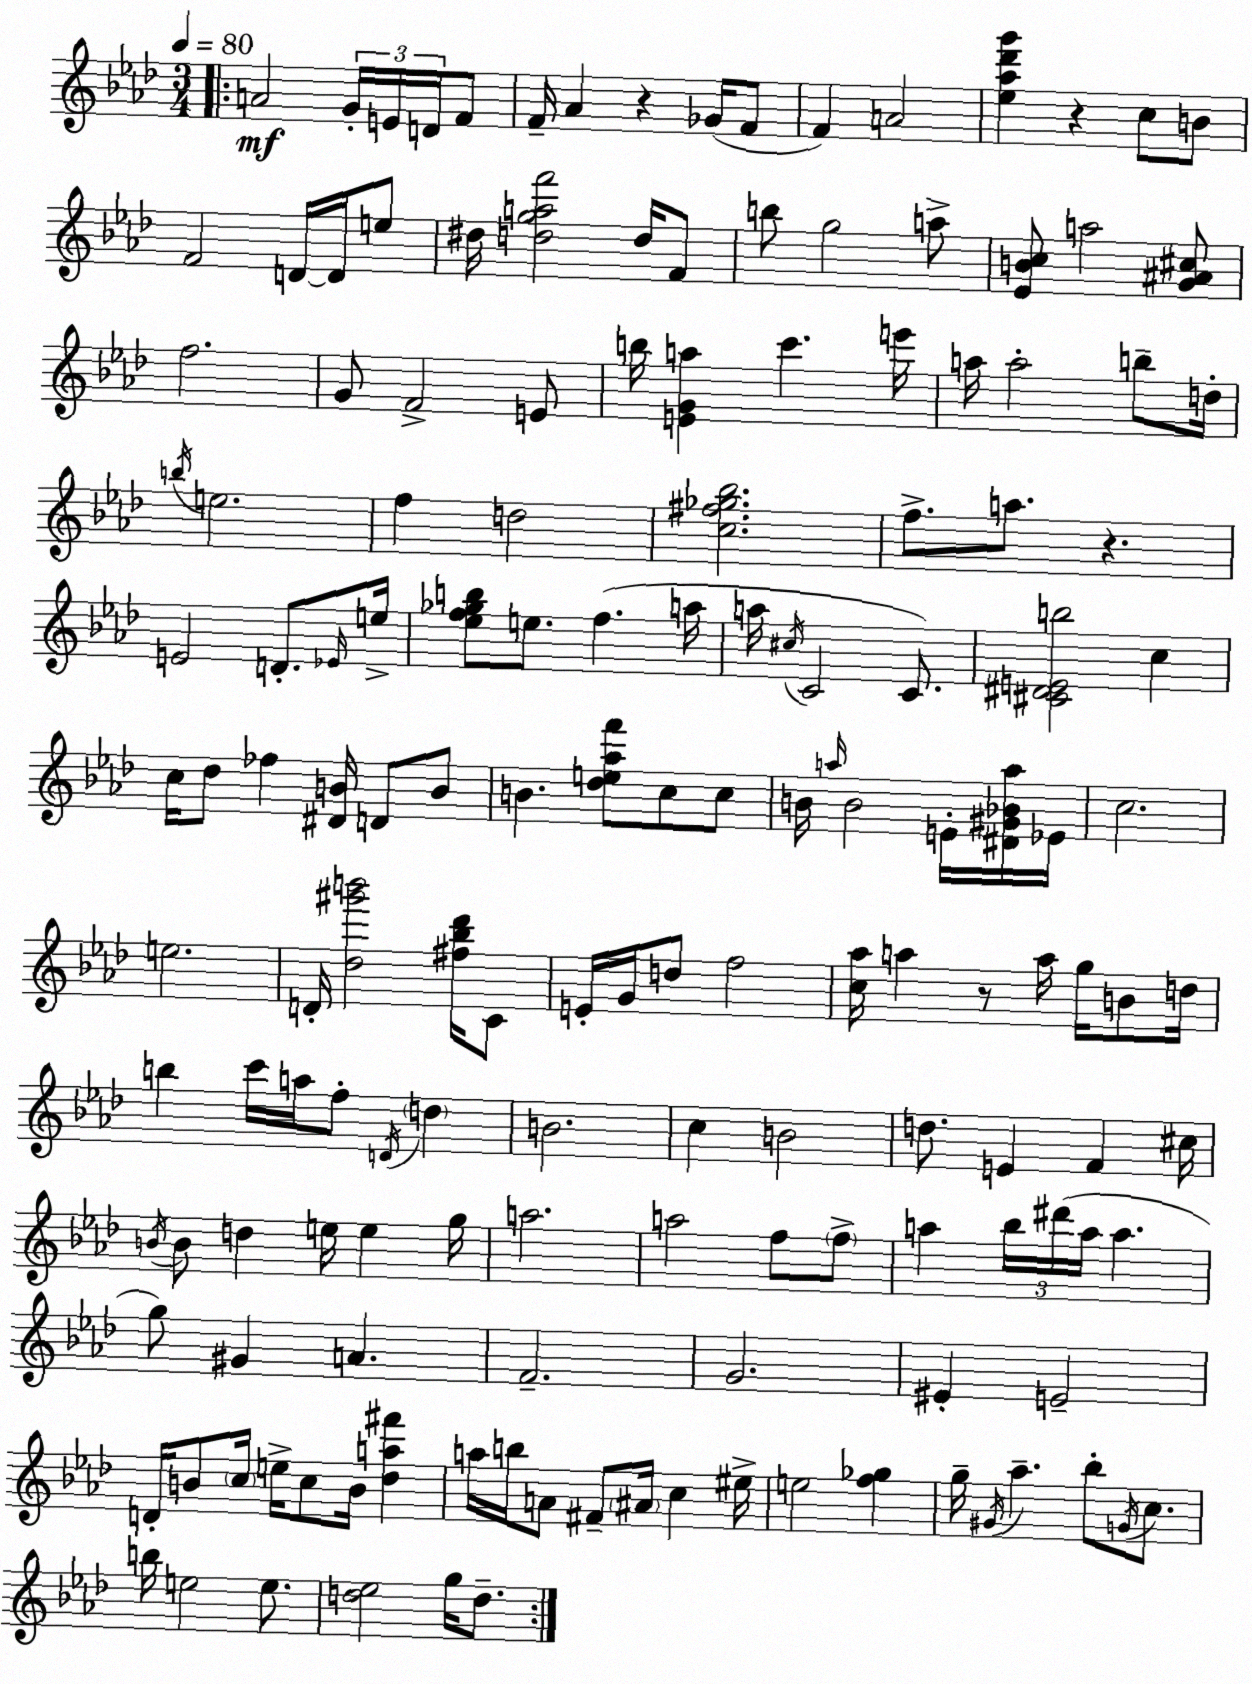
X:1
T:
M:3/4
L:1/8
Q:1/4=80
K:Ab
|: !mf!=A4 (3.G/2 =E/2 =D/2 F | !tenuto!F/2 A2 z2 (_G/2 F | F2) =A4 | [ead'g']2 z2 c =B |
F4 =D/2- =D/2 =e | ^d/2 [=dg=af']4 =d/2 F | =b g4 !accent!=a | [E=Bc] =a4 [G^A^c] |
f6 | G !accent!F4 =E | =b/2 [=EG=a]2 c'3 =e'/2 | =a/2 .=a4 !tenuto!=b .=d/2 |
{/=b/2} =e6 | f2 =d4 | [c^f_gb]6 | !accent!f3/2 =a3/2 z3 |
=E4 .=D3/2 {_E/2} !accent!=e/2 | [ef_g=b] =e3/2 (f3 =a/2 | =a/2 {/^c/2} =C4 =C3/2) | [^C^D=E=b]4 =c2 |
c/2 d _f2 [^D=B]/2 =D =B | =B3 [d=eaf'] c c | =B/2 {=a/2} =B4 .=E/2 [^D^G_B=a]/2 _E/2 | c6 |
=e6 | .=D/2 [_d^g'=b']4 [^f_b_d']/2 C | .=E/2 G/2 =d f4 | [ca]/2 =a2 z =a/2 g/2 =B =d/2 |
=b2 c'/2 =a/2 .f {/=D/2} =d2 | =B6 | c2 =B4 | =d3/2 =E2 F2 ^c/2 |
{/=B/2} =B =d2 =e/2 =e2 g/2 | =a6 | =a4 f !accent!f | =a2 (3b/2 (^d'/2 =a/2 =a3 |
g) ^G2 =A3 | !tenuto!F6 | G6 | .^E2 !tenuto!=E4 |
.=D/2 =B c/2 !accent!=e/2 c =B/2 [_d=a^f']2 | =a/2 =b/2 =A !tenuto!^F ^A/2 c2 !accent!^e/2 | =e4 [f_g]2 | !tenuto!g/2 {/^G/2} !tenuto!a3 .b {/=G/2} c3/2 |
=b/2 =e4 =e3/2 | [=de]4 g/2 !tenuto!=d3/2 :|